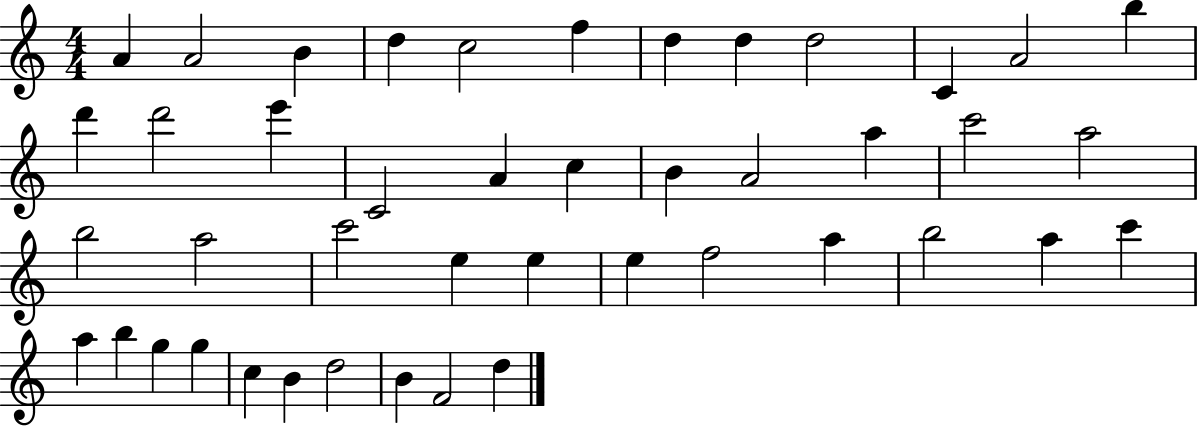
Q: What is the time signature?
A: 4/4